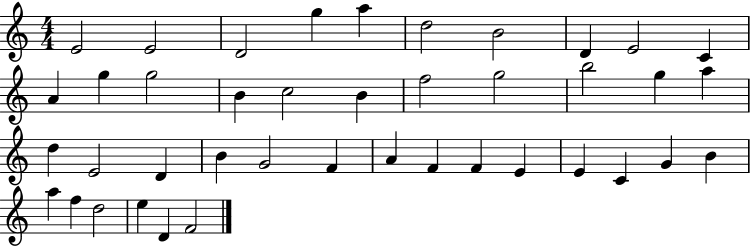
E4/h E4/h D4/h G5/q A5/q D5/h B4/h D4/q E4/h C4/q A4/q G5/q G5/h B4/q C5/h B4/q F5/h G5/h B5/h G5/q A5/q D5/q E4/h D4/q B4/q G4/h F4/q A4/q F4/q F4/q E4/q E4/q C4/q G4/q B4/q A5/q F5/q D5/h E5/q D4/q F4/h